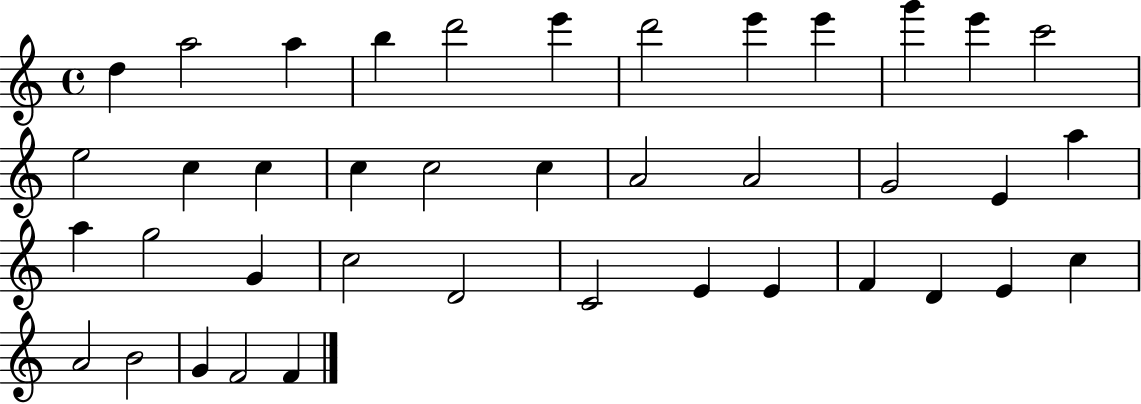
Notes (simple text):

D5/q A5/h A5/q B5/q D6/h E6/q D6/h E6/q E6/q G6/q E6/q C6/h E5/h C5/q C5/q C5/q C5/h C5/q A4/h A4/h G4/h E4/q A5/q A5/q G5/h G4/q C5/h D4/h C4/h E4/q E4/q F4/q D4/q E4/q C5/q A4/h B4/h G4/q F4/h F4/q